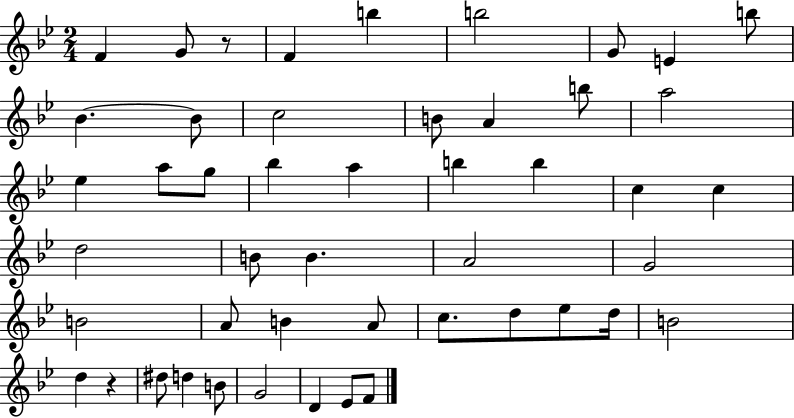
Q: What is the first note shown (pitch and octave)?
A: F4